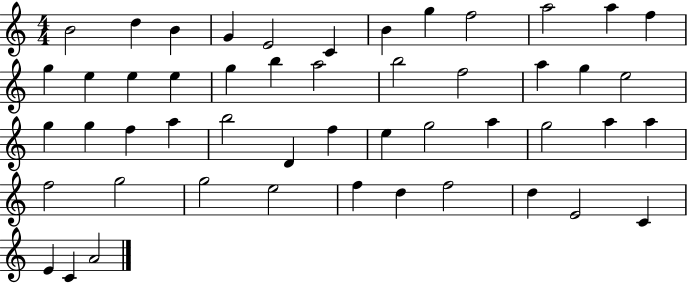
X:1
T:
M:4/4
L:1/8
K:C
B4 d2 B2 | G2 E4 C2 | B2 g2 f4 | a4 a2 f2 |
g2 e2 e2 e2 | g2 b2 a4 | b4 f4 | a2 g2 e4 |
g2 g2 f2 a2 | b4 D2 f2 | e2 g4 a2 | g4 a2 a2 |
f4 g4 | g4 e4 | f2 d2 f4 | d2 E4 C2 |
E2 C2 A4 |]